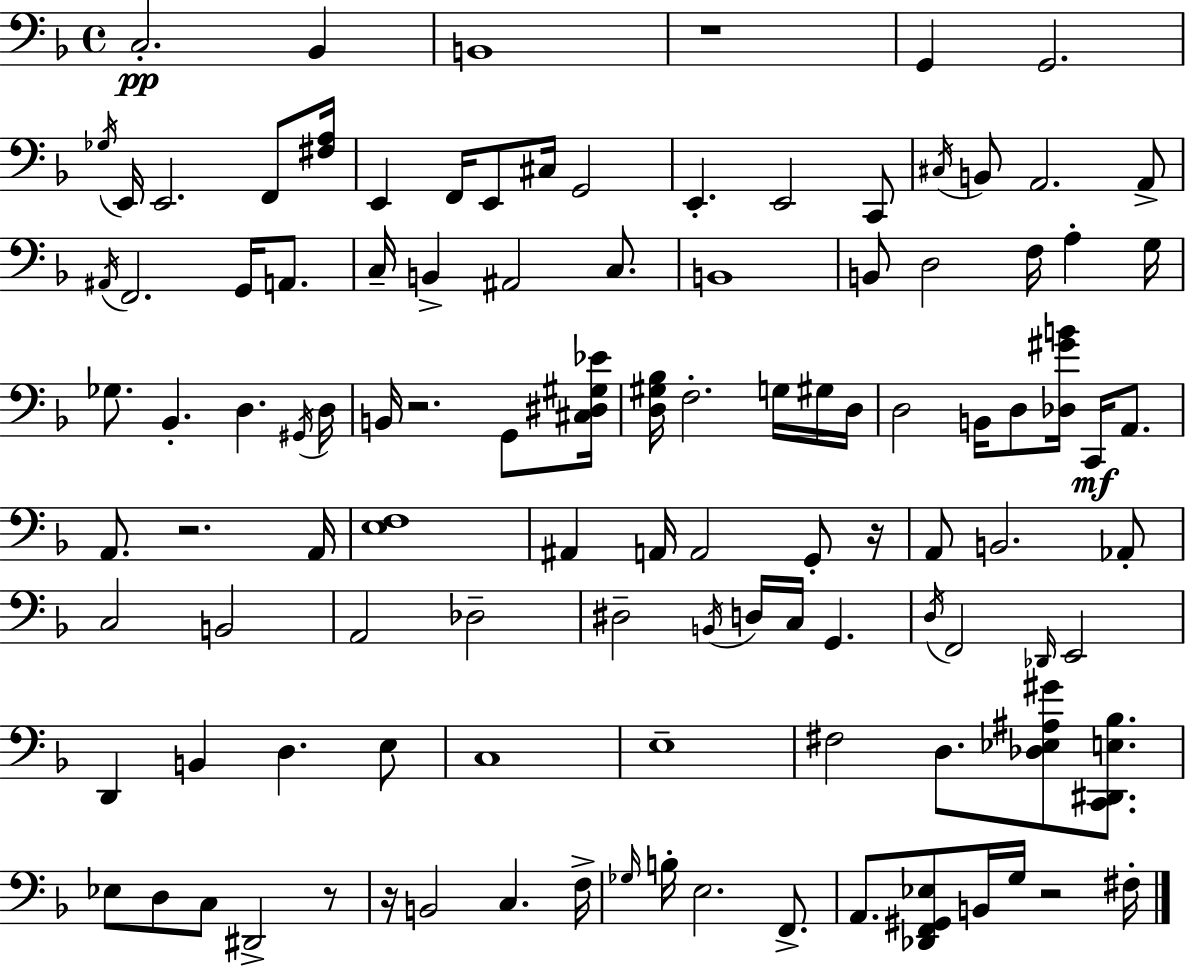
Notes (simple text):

C3/h. Bb2/q B2/w R/w G2/q G2/h. {Gb3/s} E2/s E2/h. F2/e [F#3,A3]/s E2/q F2/s E2/e C#3/s G2/h E2/q. E2/h C2/e {C#3/s} B2/e A2/h. A2/e {A#2/s} F2/h. G2/s A2/e. C3/s B2/q A#2/h C3/e. B2/w B2/e D3/h F3/s A3/q G3/s Gb3/e. Bb2/q. D3/q. {G#2/s} D3/s B2/s R/h. G2/e [C#3,D#3,G#3,Eb4]/s [D3,G#3,Bb3]/s F3/h. G3/s G#3/s D3/s D3/h B2/s D3/e [Db3,G#4,B4]/s C2/s A2/e. A2/e. R/h. A2/s [E3,F3]/w A#2/q A2/s A2/h G2/e R/s A2/e B2/h. Ab2/e C3/h B2/h A2/h Db3/h D#3/h {B2/s} D3/s C3/s G2/q. {D3/s} F2/h {Db2/s} E2/h D2/q B2/q D3/q. E3/e C3/w E3/w F#3/h D3/e. [Db3,Eb3,A#3,G#4]/e [C2,D#2,E3,Bb3]/e. Eb3/e D3/e C3/e D#2/h R/e R/s B2/h C3/q. F3/s {Gb3/s} B3/s E3/h. F2/e. A2/e. [Db2,F2,G#2,Eb3]/e B2/s G3/s R/h F#3/s